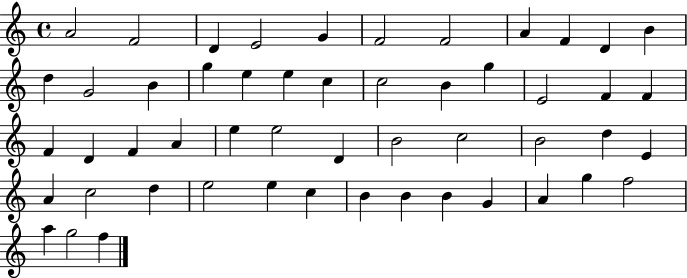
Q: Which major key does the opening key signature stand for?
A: C major